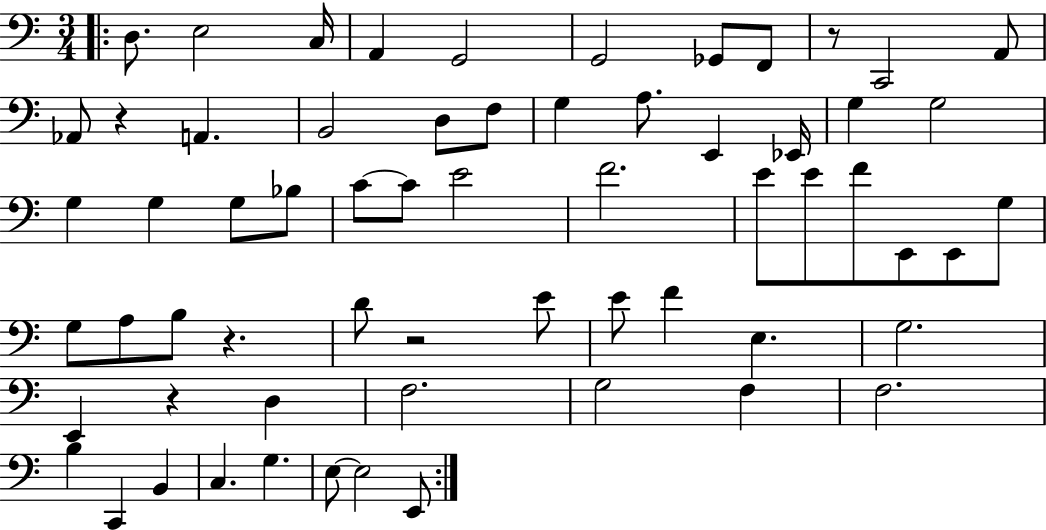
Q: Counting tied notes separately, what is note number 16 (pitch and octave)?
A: G3